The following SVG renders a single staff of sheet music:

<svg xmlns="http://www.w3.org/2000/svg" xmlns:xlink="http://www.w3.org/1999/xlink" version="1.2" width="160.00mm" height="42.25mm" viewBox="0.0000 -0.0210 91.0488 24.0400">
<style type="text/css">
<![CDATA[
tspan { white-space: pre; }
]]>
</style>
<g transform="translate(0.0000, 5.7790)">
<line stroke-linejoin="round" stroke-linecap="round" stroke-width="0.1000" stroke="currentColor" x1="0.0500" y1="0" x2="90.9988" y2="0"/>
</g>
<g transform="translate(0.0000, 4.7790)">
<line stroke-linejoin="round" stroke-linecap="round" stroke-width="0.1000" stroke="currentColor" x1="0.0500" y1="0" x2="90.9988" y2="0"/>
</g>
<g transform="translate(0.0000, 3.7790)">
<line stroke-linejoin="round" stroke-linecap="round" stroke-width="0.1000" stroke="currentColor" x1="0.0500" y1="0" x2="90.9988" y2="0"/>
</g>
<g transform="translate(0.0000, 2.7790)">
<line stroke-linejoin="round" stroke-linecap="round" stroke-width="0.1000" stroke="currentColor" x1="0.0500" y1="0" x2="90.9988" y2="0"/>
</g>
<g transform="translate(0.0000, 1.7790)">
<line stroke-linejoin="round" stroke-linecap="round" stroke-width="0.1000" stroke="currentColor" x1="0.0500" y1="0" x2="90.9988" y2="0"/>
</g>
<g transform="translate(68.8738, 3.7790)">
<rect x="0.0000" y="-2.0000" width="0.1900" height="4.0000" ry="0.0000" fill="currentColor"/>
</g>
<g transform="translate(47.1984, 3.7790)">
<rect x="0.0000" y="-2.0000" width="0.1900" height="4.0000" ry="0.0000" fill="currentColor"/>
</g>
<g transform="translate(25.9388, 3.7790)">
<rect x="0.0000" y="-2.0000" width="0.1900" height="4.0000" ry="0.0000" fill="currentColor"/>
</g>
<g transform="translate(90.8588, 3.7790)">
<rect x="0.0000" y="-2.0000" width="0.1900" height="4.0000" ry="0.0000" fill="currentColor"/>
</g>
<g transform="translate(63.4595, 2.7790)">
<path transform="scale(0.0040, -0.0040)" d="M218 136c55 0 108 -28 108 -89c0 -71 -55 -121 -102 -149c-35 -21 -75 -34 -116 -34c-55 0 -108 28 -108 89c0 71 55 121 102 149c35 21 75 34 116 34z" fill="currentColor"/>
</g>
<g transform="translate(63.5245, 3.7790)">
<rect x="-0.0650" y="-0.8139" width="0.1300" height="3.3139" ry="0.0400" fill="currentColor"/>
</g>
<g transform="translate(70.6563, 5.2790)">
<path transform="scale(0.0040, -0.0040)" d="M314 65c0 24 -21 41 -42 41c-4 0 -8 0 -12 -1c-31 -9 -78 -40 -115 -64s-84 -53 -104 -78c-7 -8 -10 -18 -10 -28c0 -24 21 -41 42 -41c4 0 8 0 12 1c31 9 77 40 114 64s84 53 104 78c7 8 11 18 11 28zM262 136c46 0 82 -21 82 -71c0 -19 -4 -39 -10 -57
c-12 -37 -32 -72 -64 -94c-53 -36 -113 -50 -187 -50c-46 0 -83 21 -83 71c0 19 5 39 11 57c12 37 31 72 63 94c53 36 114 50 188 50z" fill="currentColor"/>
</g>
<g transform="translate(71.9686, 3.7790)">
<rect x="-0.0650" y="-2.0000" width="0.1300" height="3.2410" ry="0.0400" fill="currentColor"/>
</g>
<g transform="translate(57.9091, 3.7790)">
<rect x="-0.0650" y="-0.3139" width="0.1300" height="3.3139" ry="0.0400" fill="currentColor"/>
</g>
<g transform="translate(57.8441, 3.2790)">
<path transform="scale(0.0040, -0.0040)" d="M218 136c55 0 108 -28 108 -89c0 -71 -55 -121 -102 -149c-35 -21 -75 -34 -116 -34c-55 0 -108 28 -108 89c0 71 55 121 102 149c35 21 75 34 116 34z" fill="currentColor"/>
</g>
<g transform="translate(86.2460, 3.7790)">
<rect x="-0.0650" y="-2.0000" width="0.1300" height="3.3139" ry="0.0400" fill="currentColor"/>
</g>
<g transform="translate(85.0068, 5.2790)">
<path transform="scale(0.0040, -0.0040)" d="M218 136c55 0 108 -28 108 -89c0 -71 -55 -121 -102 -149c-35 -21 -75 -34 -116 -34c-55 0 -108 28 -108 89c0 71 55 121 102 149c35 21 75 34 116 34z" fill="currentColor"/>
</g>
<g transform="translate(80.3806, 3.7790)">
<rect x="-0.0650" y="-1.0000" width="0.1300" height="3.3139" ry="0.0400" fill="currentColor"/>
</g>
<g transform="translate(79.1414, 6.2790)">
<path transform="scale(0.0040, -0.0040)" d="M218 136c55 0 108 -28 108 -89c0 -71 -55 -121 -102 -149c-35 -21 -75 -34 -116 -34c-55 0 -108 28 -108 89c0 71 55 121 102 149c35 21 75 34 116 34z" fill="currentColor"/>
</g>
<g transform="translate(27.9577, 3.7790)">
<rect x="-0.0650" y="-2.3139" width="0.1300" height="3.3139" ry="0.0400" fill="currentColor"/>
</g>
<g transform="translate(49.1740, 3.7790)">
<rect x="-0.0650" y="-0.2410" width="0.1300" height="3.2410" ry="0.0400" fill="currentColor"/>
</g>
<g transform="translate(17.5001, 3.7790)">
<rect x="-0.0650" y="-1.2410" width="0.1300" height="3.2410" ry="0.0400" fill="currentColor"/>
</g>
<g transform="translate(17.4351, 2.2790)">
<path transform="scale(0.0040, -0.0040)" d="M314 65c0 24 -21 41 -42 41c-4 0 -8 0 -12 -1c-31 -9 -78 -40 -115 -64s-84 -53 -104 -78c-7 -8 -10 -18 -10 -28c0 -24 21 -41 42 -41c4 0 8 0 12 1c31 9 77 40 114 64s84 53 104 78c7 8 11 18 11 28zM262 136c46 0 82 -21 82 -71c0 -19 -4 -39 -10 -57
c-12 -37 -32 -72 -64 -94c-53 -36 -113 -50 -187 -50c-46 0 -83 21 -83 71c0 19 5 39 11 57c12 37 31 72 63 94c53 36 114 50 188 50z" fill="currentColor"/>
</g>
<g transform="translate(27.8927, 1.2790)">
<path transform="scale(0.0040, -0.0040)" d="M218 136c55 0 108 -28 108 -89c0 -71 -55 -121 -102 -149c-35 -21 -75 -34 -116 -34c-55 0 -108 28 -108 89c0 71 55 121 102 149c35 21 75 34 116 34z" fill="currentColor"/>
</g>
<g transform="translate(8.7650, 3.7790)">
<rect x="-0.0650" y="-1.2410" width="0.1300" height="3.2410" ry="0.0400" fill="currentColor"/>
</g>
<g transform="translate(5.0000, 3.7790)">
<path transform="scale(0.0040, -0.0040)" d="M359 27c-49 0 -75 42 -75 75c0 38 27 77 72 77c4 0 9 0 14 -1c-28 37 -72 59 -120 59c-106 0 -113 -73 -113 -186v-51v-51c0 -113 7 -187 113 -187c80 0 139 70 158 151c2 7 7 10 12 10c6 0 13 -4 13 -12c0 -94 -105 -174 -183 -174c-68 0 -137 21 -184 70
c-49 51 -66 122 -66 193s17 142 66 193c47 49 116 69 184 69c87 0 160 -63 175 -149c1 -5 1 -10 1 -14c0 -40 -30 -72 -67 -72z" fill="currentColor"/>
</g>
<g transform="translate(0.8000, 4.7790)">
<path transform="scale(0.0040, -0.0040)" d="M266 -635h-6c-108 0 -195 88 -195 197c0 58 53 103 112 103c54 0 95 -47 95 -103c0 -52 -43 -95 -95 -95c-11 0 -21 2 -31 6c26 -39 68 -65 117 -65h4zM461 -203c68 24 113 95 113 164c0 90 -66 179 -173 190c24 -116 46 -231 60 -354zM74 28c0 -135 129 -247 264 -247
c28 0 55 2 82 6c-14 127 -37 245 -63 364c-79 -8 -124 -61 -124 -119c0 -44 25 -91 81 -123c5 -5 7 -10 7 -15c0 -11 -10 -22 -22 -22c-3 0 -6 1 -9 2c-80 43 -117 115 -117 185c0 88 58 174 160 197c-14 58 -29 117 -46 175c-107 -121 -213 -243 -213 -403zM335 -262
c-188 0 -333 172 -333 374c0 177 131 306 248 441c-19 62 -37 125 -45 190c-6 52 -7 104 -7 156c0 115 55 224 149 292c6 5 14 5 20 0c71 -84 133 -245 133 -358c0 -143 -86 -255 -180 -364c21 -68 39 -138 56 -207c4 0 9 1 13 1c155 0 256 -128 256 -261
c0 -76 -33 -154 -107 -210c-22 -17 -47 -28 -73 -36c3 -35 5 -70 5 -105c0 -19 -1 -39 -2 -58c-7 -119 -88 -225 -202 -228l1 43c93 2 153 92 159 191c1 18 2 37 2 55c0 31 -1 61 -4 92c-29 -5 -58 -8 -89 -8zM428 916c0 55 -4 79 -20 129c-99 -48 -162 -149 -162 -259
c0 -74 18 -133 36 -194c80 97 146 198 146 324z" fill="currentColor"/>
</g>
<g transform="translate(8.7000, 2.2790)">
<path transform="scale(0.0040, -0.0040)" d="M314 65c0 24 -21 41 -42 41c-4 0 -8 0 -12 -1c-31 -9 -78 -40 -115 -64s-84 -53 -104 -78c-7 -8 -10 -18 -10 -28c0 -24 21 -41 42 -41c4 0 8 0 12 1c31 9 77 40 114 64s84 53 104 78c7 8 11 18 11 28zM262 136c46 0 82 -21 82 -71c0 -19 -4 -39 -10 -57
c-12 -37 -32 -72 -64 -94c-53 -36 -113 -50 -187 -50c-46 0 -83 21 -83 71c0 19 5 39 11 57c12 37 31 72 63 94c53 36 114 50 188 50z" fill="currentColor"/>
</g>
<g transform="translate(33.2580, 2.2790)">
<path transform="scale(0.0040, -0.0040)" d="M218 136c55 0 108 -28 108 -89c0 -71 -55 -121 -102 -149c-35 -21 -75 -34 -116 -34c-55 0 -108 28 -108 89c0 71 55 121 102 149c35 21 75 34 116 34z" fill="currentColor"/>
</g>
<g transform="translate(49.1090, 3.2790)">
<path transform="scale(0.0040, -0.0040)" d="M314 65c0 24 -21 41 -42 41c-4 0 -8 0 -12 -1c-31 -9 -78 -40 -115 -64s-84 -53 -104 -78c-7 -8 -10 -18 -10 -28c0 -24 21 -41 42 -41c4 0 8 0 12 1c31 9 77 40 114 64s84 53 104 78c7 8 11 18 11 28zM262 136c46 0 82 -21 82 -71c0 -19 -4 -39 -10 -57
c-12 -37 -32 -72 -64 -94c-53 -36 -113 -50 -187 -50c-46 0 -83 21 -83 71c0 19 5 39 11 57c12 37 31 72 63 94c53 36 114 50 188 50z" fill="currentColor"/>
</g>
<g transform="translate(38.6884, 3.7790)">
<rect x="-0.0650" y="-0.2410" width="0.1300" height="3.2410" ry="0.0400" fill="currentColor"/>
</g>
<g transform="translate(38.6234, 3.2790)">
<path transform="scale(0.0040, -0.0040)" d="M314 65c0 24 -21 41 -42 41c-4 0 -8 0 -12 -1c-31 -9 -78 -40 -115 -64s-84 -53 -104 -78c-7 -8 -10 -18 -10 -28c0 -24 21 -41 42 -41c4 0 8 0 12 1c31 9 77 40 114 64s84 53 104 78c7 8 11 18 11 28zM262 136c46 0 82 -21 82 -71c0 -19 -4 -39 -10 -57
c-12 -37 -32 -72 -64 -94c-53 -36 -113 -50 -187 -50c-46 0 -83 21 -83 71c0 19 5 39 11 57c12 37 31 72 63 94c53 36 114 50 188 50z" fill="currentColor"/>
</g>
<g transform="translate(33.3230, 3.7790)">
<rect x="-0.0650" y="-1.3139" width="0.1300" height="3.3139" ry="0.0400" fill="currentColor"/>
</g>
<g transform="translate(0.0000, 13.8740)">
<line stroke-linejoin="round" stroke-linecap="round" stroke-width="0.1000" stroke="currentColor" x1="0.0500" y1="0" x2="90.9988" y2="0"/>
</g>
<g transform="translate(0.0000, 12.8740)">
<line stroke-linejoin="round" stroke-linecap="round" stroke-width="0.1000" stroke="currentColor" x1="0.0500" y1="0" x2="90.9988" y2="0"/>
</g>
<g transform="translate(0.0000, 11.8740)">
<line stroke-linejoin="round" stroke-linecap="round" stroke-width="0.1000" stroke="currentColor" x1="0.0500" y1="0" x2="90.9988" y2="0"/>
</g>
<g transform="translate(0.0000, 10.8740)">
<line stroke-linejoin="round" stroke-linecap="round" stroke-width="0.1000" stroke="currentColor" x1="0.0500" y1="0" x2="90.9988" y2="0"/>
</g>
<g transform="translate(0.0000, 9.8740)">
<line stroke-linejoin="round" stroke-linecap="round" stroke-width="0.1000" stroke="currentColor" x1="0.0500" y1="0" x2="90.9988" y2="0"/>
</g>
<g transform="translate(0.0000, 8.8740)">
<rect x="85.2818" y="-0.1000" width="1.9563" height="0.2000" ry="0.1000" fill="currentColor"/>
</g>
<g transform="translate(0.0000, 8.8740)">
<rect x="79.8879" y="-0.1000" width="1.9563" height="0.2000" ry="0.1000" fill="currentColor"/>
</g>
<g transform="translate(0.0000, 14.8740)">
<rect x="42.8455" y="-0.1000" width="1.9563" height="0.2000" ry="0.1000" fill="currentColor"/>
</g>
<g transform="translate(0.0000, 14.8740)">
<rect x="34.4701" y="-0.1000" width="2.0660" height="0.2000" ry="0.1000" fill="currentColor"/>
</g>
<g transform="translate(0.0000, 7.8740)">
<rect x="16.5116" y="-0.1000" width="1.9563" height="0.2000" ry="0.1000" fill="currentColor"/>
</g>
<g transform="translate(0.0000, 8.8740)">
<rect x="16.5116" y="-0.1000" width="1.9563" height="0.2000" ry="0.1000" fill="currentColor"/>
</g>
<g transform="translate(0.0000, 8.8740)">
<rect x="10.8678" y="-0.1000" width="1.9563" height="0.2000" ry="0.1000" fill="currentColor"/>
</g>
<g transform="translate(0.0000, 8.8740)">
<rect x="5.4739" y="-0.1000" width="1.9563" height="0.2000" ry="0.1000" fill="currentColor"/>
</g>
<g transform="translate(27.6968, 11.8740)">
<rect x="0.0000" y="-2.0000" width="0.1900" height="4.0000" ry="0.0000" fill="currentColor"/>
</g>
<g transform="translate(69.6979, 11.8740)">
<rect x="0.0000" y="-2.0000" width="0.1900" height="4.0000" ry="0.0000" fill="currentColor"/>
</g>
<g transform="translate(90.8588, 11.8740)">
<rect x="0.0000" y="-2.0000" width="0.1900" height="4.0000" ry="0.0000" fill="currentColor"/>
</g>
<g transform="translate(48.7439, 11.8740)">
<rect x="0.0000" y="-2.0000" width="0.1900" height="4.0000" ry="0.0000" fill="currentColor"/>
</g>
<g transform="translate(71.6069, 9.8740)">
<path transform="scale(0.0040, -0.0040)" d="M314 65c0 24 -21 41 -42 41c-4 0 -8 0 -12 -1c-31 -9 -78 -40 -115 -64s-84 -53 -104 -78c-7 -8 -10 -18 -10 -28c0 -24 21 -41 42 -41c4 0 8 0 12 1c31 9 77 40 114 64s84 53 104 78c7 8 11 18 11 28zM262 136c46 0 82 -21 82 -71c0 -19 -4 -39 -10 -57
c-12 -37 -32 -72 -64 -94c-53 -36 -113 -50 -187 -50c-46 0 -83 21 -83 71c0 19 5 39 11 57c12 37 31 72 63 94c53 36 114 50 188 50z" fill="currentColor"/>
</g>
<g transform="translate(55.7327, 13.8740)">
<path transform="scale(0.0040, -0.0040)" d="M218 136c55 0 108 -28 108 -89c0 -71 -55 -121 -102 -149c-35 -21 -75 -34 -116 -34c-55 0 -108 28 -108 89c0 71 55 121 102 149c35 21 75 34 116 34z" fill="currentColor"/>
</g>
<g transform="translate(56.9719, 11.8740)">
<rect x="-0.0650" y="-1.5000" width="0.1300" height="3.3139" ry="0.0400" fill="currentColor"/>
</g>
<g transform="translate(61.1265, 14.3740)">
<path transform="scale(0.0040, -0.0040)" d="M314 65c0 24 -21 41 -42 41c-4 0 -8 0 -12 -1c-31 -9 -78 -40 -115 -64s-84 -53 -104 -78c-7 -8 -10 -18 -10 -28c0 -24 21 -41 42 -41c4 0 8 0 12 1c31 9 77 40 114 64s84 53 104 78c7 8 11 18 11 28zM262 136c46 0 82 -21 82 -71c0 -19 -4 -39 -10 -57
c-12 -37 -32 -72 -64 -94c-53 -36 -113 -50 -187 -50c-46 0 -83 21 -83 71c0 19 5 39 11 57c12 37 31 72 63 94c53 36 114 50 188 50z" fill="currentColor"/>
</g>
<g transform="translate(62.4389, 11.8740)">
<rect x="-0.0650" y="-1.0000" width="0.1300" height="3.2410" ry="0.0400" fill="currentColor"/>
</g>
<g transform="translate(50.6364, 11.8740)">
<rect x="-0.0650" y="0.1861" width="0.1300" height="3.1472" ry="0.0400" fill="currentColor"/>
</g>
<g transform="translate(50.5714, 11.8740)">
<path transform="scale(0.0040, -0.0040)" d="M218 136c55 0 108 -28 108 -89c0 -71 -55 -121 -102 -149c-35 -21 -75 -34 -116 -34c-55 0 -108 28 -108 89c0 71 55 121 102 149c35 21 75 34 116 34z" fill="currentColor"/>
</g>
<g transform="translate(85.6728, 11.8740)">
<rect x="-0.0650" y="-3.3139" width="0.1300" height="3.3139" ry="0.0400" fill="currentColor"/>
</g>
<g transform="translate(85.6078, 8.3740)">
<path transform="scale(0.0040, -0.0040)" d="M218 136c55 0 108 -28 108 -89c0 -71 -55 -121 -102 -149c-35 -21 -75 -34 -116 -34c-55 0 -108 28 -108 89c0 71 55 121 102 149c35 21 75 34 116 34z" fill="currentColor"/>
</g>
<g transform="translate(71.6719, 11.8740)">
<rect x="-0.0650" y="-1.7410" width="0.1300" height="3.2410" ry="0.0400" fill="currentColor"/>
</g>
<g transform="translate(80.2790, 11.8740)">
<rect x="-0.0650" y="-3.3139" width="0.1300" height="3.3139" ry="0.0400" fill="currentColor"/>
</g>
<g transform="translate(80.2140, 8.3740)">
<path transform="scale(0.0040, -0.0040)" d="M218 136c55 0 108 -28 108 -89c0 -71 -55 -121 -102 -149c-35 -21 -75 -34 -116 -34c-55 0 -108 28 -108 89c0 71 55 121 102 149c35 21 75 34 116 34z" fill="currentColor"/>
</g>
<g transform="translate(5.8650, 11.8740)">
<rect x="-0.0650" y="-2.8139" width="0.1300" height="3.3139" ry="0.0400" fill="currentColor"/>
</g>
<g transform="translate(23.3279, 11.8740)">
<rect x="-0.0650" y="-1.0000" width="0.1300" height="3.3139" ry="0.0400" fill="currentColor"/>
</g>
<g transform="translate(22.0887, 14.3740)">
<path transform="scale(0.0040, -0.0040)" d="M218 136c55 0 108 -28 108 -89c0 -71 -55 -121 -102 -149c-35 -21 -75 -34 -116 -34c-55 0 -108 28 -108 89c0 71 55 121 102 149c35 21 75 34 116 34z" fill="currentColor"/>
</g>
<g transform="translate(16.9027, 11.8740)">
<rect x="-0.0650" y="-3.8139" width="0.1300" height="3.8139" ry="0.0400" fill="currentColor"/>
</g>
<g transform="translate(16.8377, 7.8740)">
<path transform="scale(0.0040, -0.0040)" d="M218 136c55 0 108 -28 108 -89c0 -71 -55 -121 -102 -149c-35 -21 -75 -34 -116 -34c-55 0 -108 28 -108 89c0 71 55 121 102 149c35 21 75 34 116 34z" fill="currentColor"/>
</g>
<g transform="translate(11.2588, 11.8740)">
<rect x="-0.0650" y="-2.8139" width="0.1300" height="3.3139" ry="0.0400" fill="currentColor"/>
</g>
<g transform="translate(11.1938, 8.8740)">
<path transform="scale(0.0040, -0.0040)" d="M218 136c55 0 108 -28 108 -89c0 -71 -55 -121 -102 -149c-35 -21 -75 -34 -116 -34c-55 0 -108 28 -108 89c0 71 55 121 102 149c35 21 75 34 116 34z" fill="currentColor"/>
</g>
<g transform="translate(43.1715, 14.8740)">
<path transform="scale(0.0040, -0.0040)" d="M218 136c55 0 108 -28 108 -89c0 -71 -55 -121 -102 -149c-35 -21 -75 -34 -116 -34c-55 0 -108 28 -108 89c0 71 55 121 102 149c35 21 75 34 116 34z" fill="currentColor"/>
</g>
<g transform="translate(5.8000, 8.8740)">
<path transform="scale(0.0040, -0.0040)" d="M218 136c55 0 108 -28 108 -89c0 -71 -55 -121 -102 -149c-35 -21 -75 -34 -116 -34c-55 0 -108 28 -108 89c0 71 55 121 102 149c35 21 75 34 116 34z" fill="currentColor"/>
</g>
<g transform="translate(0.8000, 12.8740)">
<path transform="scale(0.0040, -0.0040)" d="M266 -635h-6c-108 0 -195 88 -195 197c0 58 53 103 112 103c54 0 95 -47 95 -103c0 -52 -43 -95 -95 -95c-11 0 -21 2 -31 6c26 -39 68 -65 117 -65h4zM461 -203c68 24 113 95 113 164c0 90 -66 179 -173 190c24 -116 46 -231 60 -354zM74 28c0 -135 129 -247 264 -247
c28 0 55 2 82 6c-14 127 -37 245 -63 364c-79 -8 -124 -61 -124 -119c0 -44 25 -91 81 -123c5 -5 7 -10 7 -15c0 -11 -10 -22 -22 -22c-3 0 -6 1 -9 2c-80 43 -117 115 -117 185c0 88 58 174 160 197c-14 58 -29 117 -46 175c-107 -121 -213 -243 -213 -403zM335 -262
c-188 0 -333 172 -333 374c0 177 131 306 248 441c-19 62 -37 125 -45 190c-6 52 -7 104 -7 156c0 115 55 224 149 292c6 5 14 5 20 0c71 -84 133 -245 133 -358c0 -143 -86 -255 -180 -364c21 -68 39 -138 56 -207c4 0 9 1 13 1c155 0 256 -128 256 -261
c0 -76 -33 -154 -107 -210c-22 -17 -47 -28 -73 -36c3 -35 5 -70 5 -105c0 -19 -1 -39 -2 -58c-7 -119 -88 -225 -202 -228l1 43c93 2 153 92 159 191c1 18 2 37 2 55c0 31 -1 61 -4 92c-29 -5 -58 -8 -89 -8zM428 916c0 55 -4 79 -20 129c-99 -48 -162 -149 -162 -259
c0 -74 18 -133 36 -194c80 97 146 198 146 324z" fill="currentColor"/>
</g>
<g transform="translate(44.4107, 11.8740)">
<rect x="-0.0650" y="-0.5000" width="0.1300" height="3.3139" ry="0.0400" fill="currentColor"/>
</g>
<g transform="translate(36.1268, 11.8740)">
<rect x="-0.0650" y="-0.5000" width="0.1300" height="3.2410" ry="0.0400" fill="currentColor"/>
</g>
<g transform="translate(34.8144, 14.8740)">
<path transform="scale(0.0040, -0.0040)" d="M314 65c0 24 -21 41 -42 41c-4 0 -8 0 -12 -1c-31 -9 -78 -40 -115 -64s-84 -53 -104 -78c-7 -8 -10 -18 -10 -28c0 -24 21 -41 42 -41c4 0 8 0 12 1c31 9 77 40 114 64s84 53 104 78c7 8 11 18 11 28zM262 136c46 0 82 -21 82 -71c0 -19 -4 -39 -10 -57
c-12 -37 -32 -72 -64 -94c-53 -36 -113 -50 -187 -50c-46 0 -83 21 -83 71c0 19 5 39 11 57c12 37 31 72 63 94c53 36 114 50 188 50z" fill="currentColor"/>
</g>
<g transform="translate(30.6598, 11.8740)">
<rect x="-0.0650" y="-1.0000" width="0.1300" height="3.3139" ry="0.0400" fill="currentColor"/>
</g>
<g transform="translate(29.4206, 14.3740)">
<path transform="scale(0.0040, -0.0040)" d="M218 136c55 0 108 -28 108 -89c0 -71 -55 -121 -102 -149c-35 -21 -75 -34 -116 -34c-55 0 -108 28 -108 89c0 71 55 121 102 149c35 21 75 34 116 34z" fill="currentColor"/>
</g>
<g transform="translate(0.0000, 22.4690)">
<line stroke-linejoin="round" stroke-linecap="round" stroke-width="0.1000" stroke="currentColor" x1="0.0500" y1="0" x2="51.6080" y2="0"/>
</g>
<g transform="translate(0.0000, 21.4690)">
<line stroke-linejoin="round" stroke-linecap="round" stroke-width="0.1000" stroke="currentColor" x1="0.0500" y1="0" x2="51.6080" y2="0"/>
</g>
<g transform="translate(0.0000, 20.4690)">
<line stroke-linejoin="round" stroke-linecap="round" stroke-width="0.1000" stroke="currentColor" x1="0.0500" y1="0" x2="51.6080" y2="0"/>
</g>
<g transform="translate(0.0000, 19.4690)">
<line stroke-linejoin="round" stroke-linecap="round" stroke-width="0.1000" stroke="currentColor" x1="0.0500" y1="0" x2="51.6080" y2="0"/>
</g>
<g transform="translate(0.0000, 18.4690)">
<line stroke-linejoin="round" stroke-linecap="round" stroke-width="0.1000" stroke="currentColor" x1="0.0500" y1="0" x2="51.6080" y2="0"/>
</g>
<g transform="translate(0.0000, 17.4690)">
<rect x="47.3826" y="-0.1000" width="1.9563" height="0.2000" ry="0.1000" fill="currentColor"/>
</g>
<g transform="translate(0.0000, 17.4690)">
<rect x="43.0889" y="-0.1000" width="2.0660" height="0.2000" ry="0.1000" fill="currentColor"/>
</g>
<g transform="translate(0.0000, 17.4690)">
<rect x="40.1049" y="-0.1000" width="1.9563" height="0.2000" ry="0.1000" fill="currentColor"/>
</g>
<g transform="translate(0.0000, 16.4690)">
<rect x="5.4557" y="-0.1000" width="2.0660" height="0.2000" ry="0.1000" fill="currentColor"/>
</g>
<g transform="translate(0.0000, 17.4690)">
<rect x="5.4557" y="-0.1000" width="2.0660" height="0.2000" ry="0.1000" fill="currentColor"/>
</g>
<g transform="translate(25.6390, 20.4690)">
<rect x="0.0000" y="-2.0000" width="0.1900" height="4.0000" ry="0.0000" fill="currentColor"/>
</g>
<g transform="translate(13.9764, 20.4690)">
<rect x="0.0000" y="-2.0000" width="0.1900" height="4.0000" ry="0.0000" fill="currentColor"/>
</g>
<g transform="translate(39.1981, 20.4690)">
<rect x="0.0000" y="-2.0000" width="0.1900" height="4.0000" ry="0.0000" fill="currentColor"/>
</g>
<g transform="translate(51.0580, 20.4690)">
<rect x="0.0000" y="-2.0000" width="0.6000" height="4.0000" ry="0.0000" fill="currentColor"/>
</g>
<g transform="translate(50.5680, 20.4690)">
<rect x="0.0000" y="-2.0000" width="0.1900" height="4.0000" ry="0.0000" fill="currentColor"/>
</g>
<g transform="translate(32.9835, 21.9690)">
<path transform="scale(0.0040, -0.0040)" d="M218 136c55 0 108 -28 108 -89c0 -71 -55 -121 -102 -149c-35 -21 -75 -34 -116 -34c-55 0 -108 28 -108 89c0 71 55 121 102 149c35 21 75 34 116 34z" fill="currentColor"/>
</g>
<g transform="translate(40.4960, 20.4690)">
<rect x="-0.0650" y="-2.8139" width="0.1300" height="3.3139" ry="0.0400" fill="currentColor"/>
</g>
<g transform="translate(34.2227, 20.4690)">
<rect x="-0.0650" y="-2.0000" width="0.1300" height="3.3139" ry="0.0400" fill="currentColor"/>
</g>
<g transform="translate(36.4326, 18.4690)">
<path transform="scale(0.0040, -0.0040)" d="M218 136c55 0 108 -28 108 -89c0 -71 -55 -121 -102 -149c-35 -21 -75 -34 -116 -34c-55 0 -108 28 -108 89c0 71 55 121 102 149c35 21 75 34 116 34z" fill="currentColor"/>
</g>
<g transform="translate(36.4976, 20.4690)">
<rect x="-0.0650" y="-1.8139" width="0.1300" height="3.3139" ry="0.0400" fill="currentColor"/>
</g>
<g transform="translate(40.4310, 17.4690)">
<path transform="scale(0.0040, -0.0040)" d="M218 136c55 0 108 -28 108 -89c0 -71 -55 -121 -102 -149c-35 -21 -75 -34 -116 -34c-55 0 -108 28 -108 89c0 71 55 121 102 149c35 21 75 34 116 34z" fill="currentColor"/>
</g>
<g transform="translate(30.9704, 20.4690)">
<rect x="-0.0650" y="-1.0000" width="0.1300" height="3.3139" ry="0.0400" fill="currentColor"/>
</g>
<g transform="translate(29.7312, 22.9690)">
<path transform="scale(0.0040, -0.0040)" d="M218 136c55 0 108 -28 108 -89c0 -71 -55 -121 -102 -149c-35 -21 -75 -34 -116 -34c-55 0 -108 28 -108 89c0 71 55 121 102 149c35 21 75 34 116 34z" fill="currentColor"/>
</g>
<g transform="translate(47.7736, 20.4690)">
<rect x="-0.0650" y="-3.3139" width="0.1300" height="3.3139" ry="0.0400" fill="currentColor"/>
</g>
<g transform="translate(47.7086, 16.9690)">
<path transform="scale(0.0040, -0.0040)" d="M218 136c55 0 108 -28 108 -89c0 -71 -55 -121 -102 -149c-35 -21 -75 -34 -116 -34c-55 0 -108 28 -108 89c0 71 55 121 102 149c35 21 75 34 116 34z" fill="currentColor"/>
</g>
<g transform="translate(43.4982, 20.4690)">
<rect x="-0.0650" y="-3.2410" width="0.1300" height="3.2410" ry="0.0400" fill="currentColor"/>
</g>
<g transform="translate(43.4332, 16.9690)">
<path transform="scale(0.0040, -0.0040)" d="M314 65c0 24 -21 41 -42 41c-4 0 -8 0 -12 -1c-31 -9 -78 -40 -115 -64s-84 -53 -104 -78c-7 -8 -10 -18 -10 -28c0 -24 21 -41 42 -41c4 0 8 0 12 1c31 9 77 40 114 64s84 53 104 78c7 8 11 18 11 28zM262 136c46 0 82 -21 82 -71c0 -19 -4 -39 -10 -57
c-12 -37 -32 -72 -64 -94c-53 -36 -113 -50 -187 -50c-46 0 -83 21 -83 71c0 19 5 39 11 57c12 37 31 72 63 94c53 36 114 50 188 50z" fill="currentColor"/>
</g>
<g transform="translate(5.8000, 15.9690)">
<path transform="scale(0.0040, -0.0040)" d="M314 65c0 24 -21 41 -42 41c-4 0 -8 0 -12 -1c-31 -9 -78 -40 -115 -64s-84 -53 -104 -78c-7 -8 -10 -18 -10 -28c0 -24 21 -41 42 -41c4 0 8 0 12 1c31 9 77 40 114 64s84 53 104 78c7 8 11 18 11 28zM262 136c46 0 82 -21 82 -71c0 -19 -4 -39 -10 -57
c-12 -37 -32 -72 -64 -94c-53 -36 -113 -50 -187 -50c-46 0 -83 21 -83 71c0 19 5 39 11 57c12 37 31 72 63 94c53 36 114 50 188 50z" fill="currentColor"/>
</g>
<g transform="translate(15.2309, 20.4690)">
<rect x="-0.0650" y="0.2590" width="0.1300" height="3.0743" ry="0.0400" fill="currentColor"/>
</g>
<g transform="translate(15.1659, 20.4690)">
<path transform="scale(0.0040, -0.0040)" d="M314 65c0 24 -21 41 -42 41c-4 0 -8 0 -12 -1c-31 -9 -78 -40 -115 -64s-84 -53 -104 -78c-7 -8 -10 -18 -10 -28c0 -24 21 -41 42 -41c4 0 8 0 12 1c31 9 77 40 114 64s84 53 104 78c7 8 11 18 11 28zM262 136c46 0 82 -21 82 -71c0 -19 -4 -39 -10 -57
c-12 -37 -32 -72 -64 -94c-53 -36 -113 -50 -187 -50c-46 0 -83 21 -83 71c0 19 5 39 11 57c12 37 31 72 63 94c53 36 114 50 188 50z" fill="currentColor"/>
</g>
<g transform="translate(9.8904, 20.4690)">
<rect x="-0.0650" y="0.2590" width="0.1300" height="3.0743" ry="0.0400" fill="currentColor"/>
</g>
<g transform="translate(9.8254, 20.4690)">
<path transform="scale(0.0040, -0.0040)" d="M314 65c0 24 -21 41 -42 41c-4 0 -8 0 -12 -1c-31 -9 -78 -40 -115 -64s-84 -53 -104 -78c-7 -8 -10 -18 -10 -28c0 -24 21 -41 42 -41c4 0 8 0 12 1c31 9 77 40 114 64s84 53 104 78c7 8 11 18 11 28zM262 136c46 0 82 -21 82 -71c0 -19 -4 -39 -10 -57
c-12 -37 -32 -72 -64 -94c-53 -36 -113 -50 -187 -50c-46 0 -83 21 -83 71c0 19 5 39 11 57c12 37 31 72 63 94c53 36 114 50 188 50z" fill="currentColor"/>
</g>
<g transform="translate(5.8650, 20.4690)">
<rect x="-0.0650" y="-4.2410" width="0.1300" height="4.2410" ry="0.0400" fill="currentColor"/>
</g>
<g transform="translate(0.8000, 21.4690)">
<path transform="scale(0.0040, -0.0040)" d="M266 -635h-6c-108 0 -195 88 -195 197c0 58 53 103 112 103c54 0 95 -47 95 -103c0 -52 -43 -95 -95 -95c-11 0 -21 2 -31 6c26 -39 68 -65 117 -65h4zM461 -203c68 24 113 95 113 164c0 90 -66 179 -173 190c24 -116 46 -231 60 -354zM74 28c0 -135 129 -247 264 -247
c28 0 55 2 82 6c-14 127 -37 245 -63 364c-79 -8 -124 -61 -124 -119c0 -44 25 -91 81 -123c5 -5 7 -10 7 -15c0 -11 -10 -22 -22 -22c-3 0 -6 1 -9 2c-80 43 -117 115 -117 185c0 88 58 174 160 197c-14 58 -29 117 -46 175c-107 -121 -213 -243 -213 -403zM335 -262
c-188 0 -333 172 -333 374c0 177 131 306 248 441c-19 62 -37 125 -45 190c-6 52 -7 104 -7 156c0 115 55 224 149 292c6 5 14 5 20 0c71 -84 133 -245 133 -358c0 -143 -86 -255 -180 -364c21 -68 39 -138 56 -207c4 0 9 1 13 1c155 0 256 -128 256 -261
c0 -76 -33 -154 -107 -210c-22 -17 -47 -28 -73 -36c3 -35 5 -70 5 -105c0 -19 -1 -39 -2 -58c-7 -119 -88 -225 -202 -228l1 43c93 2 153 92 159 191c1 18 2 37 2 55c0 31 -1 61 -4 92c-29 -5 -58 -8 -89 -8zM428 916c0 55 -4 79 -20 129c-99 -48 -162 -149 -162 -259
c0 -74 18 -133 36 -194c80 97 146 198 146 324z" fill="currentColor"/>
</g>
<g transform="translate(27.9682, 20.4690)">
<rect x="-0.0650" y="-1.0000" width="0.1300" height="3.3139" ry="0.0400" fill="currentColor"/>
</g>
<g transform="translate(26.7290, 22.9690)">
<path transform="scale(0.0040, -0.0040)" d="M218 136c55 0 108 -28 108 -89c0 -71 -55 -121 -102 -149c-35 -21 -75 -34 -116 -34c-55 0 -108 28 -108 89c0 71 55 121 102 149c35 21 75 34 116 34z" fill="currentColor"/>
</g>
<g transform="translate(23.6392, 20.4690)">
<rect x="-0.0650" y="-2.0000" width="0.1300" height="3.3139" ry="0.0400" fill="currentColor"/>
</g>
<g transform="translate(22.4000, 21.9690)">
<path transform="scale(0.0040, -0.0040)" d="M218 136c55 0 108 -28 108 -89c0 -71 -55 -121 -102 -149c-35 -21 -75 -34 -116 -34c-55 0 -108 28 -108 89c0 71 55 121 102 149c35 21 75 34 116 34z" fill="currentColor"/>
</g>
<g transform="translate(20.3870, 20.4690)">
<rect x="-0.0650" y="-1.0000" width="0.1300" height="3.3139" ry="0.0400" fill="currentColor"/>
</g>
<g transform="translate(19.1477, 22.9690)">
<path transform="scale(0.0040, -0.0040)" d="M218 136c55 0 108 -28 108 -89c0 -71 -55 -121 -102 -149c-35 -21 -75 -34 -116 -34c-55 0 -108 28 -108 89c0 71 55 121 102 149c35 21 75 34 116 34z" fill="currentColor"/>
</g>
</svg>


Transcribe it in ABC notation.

X:1
T:
M:C
L:1/8
K:C
e4 e4 | g2 e2 c4 | c4 c2 d2 | F4 D2 F2 |
a2 a2 c'2 D2 | D2 C4 C2 | B2 E2 D4 | f4 b2 b2 |
d'4 B4 | B4 D2 F2 | D2 D2 F2 f2 | a2 b4 b2 |]